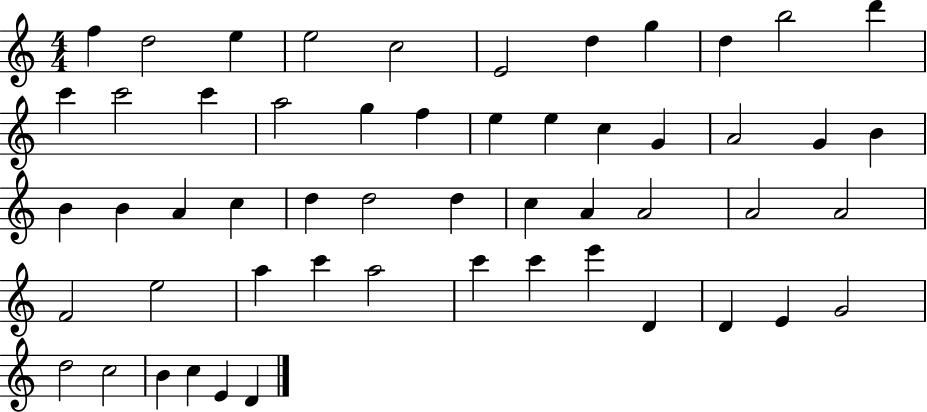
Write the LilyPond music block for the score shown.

{
  \clef treble
  \numericTimeSignature
  \time 4/4
  \key c \major
  f''4 d''2 e''4 | e''2 c''2 | e'2 d''4 g''4 | d''4 b''2 d'''4 | \break c'''4 c'''2 c'''4 | a''2 g''4 f''4 | e''4 e''4 c''4 g'4 | a'2 g'4 b'4 | \break b'4 b'4 a'4 c''4 | d''4 d''2 d''4 | c''4 a'4 a'2 | a'2 a'2 | \break f'2 e''2 | a''4 c'''4 a''2 | c'''4 c'''4 e'''4 d'4 | d'4 e'4 g'2 | \break d''2 c''2 | b'4 c''4 e'4 d'4 | \bar "|."
}